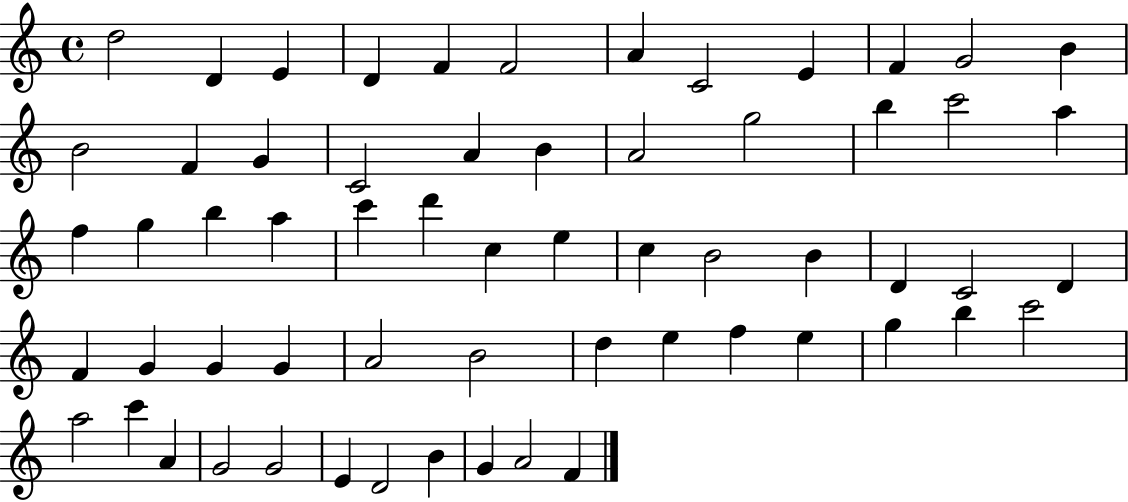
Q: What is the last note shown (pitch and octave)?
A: F4